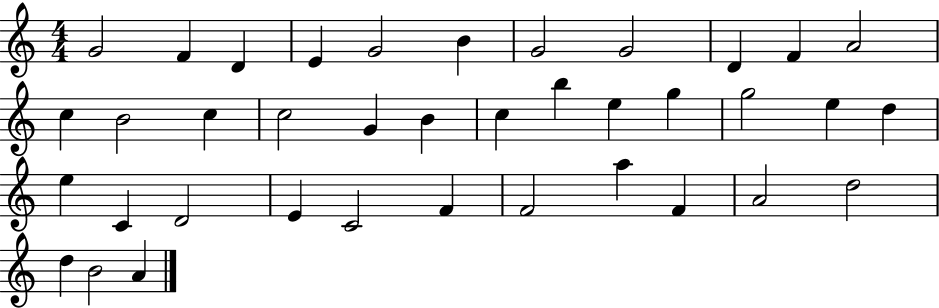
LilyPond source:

{
  \clef treble
  \numericTimeSignature
  \time 4/4
  \key c \major
  g'2 f'4 d'4 | e'4 g'2 b'4 | g'2 g'2 | d'4 f'4 a'2 | \break c''4 b'2 c''4 | c''2 g'4 b'4 | c''4 b''4 e''4 g''4 | g''2 e''4 d''4 | \break e''4 c'4 d'2 | e'4 c'2 f'4 | f'2 a''4 f'4 | a'2 d''2 | \break d''4 b'2 a'4 | \bar "|."
}